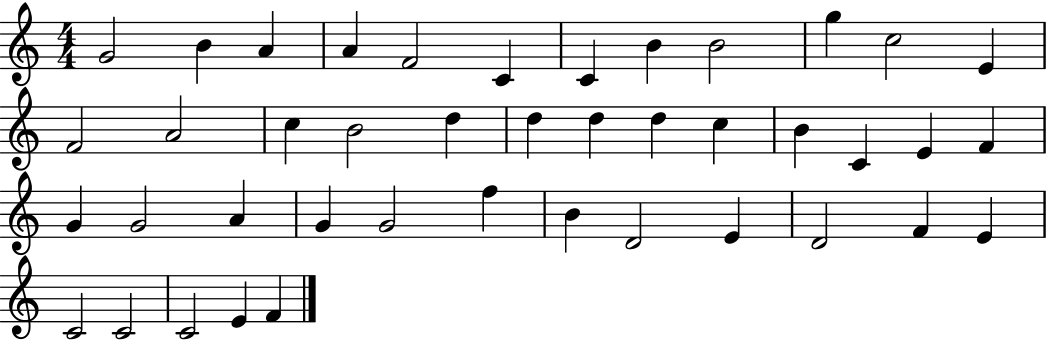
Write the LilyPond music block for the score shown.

{
  \clef treble
  \numericTimeSignature
  \time 4/4
  \key c \major
  g'2 b'4 a'4 | a'4 f'2 c'4 | c'4 b'4 b'2 | g''4 c''2 e'4 | \break f'2 a'2 | c''4 b'2 d''4 | d''4 d''4 d''4 c''4 | b'4 c'4 e'4 f'4 | \break g'4 g'2 a'4 | g'4 g'2 f''4 | b'4 d'2 e'4 | d'2 f'4 e'4 | \break c'2 c'2 | c'2 e'4 f'4 | \bar "|."
}